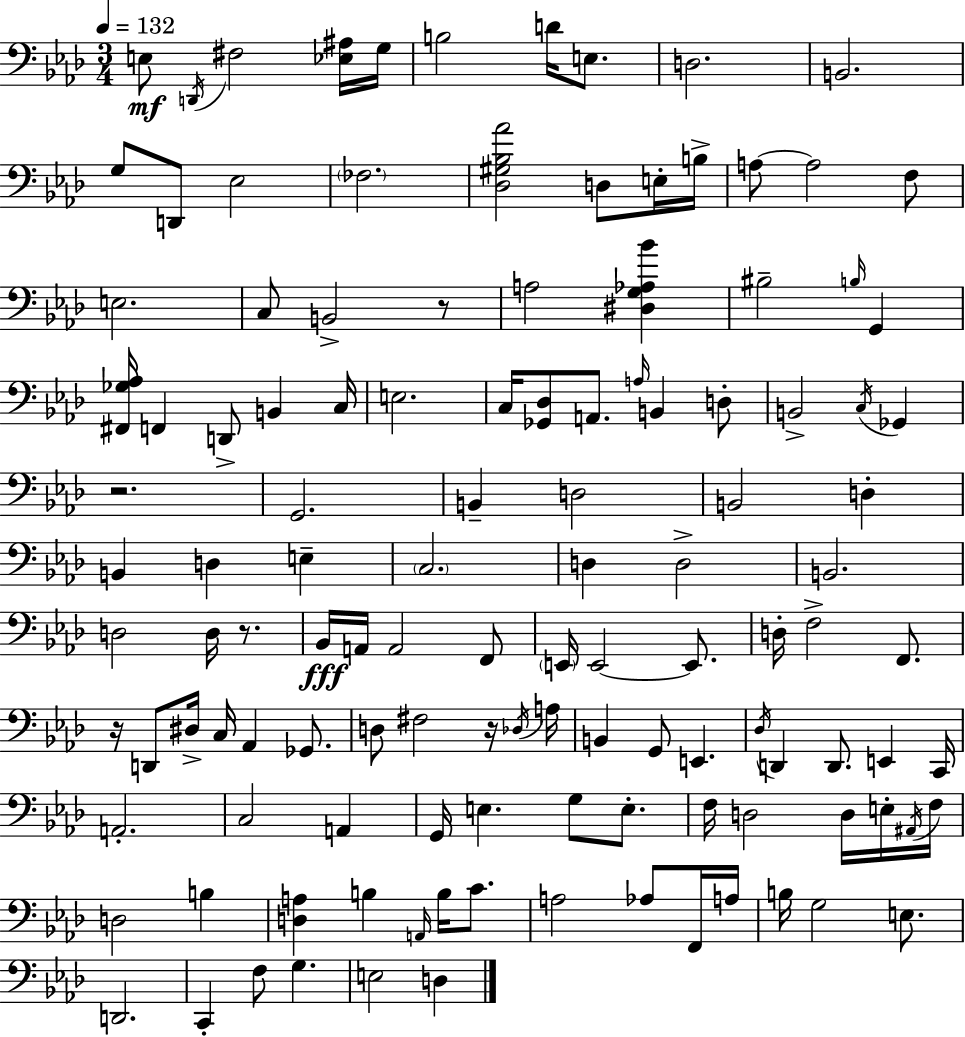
{
  \clef bass
  \numericTimeSignature
  \time 3/4
  \key f \minor
  \tempo 4 = 132
  e8\mf \acciaccatura { d,16 } fis2 <ees ais>16 g16 | b2 d'16 e8. | d2. | b,2. | \break g8 d,8 ees2 | \parenthesize fes2. | <des gis bes aes'>2 d8 e16-. b16-> | a8~ a2 f8 | \break e2. | c8 b,2-> r8 | a2 <dis g aes bes'>4 | bis2-- \grace { b16 } g,4 | \break <fis, ges aes>16 f,4 d,8-> b,4 c16 | e2. | c16 <ges, des>8 a,8. \grace { a16 } b,4 d8-. | b,2-> \acciaccatura { c16 } ges,4 | \break r2. | g,2. | b,4-- d2 | b,2 d4-. | \break b,4 d4 e4-- | \parenthesize c2. | d4 d2-> | b,2. | \break d2 d16 r8. | bes,16\fff a,16 a,2 f,8 | \parenthesize e,16 e,2~ e,8. | d16-. f2-> f,8. | \break r16 d,8 dis16-> c16 aes,4 ges,8. | d8 fis2 r16 \acciaccatura { des16 } a16 | b,4 g,8 e,4. | \acciaccatura { des16 } d,4 d,8. e,4 c,16 | \break a,2.-. | c2 a,4 | g,16 e4. g8 e8.-. | f16 d2 d16 e16-. \acciaccatura { ais,16 } f16 | \break d2 b4 | <d a>4 b4 \grace { a,16 } b16 c'8. | a2 aes8 f,16 a16 | b16 g2 e8. | \break d,2. | c,4-. f8 g4. | e2 d4 | \bar "|."
}